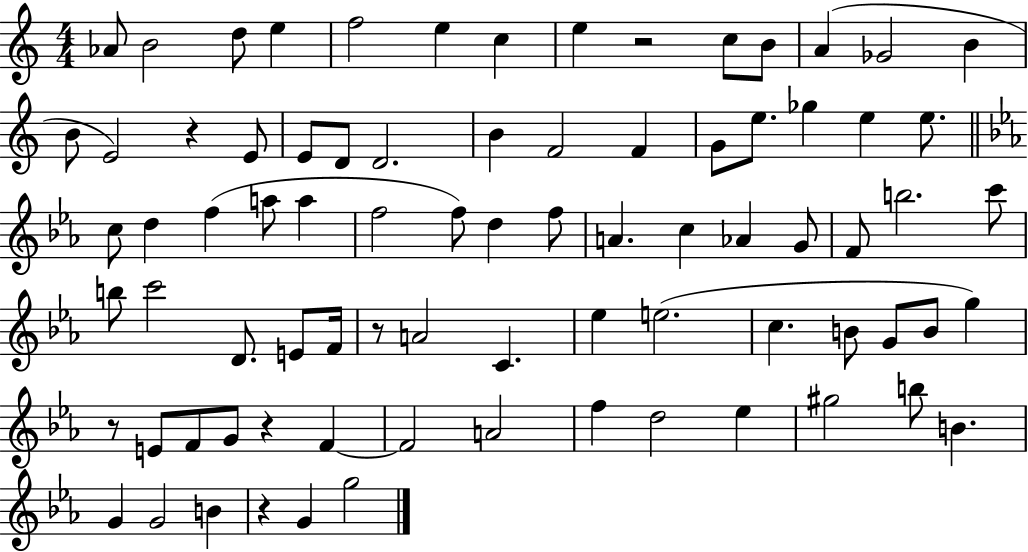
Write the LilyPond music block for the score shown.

{
  \clef treble
  \numericTimeSignature
  \time 4/4
  \key c \major
  aes'8 b'2 d''8 e''4 | f''2 e''4 c''4 | e''4 r2 c''8 b'8 | a'4( ges'2 b'4 | \break b'8 e'2) r4 e'8 | e'8 d'8 d'2. | b'4 f'2 f'4 | g'8 e''8. ges''4 e''4 e''8. | \break \bar "||" \break \key ees \major c''8 d''4 f''4( a''8 a''4 | f''2 f''8) d''4 f''8 | a'4. c''4 aes'4 g'8 | f'8 b''2. c'''8 | \break b''8 c'''2 d'8. e'8 f'16 | r8 a'2 c'4. | ees''4 e''2.( | c''4. b'8 g'8 b'8 g''4) | \break r8 e'8 f'8 g'8 r4 f'4~ | f'2 a'2 | f''4 d''2 ees''4 | gis''2 b''8 b'4. | \break g'4 g'2 b'4 | r4 g'4 g''2 | \bar "|."
}